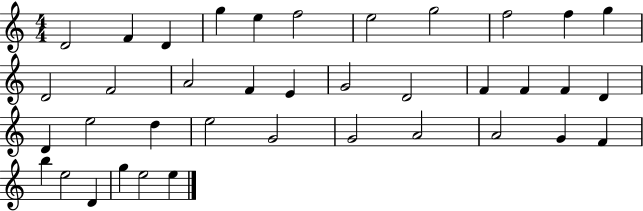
X:1
T:
M:4/4
L:1/8
K:C
D4 F2 D2 | g2 e2 f4 | e4 g4 | f4 f2 g2 |
D4 F4 | A4 F2 E2 | G4 D4 | F2 F2 F2 D2 |
D2 e4 d2 | e4 G4 | G4 A4 | A4 G2 F2 |
b2 e4 D2 | g2 e4 e2 |]